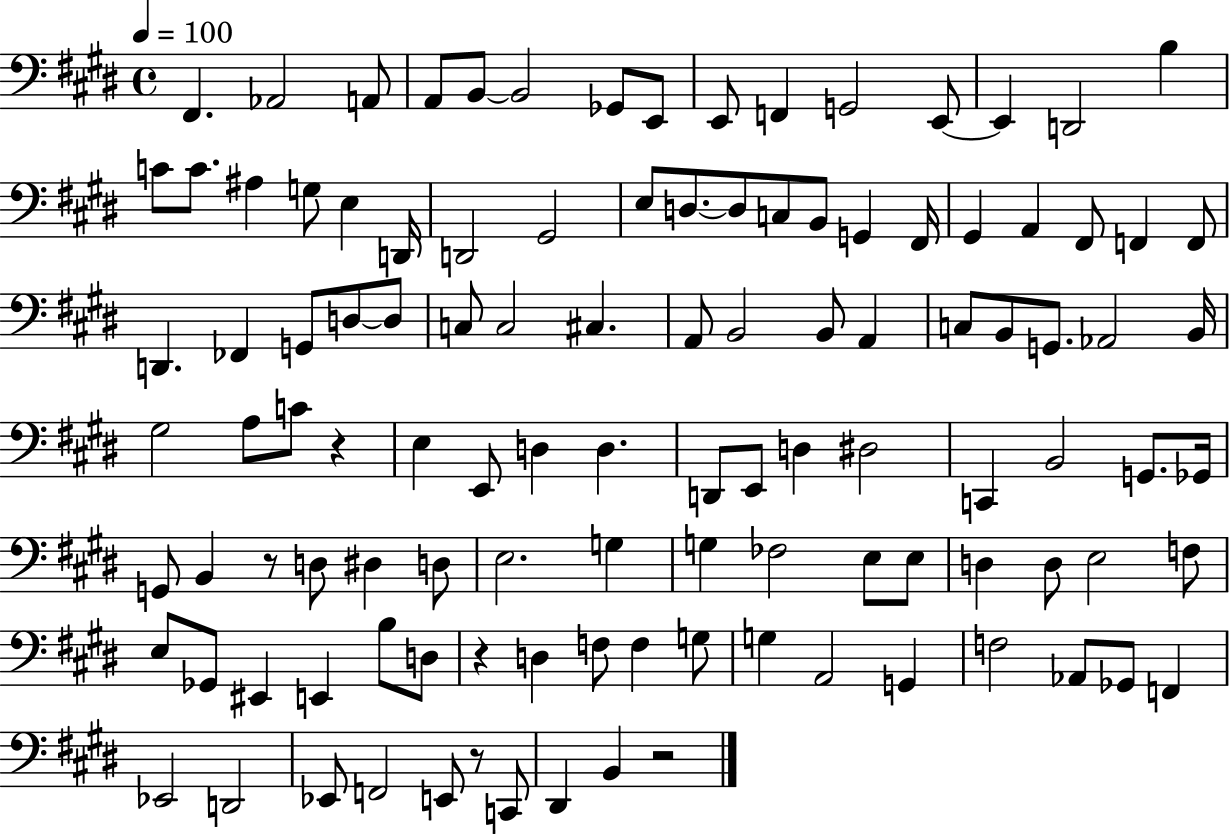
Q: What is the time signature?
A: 4/4